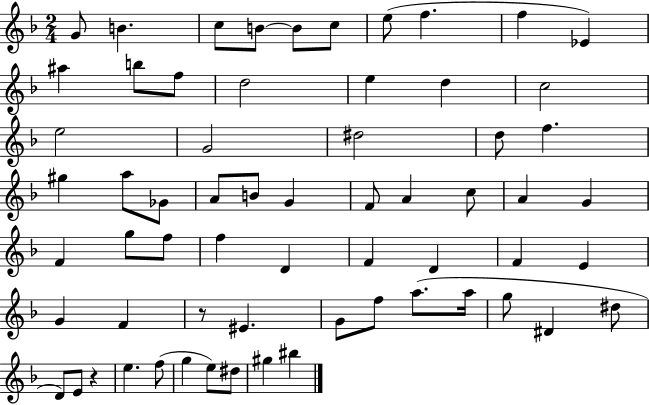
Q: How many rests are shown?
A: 2